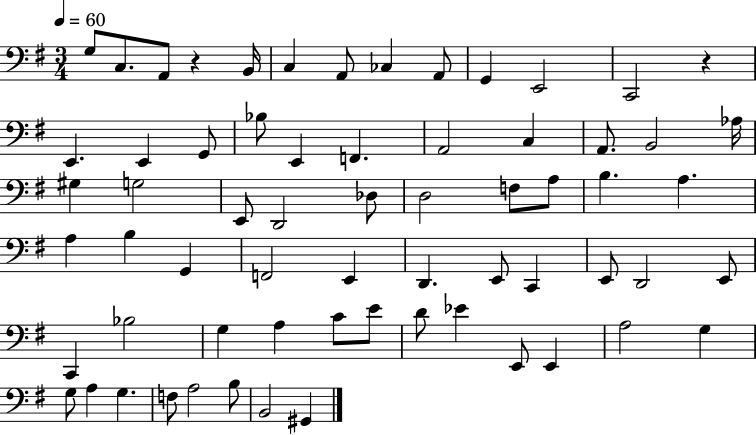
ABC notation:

X:1
T:
M:3/4
L:1/8
Q:1/4=60
K:G clef=bass
G, C,3/2 A,, z2 B,,/2 | C,2 A,, _C,2 A,, | G,,2 E,,4 | C,,4 z2 |
E,,3 E,,2 G,, | _B, E,,2 =F,,3 | A,,4 C,2 | A,,3/2 B,,4 _A,/2 |
^G,2 =G,4 | E,, D,,4 _D, | D,4 =F, A, | B,3 A,3 |
A,2 B,2 G,,2 | =F,,4 E,,2 | D,,3 E,, C,,2 | E,, D,,4 E,, |
C,,2 _B,4 | G,2 A,2 C E | D _E2 =E,, =E,,2 | A,4 G,2 |
G, A,2 G,3 | =F, A,4 B, | B,,4 ^G,,2 |]